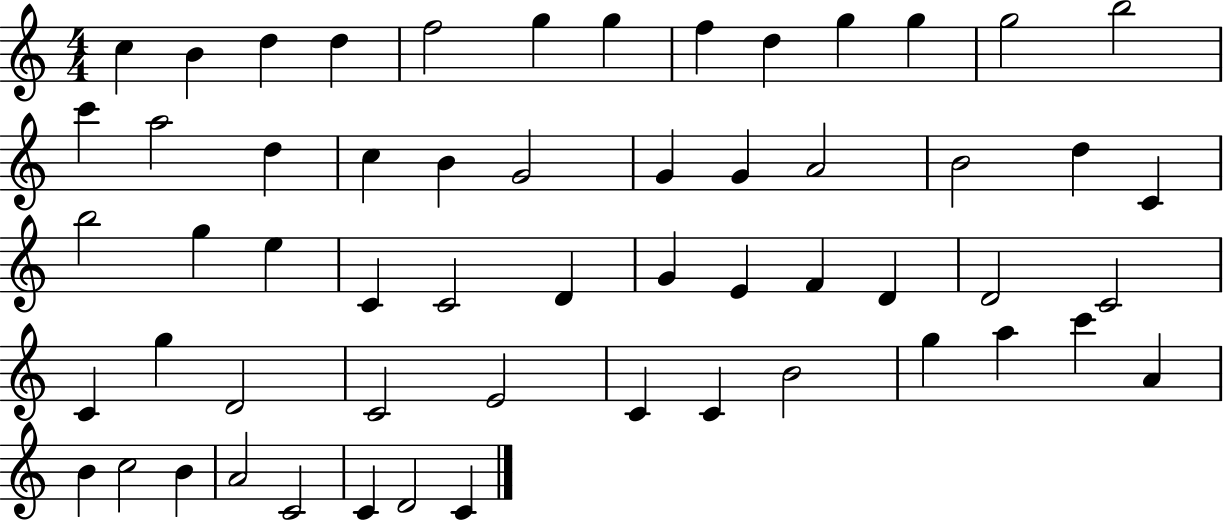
X:1
T:
M:4/4
L:1/8
K:C
c2 B2 d2 d2 | f4 g2 g2 | f2 d2 g2 g2 | g4 b4 |
c'2 a4 d2 | c2 B2 G4 | G2 G2 A4 | B4 d2 C2 |
b4 g2 e2 | C2 C4 D2 | G2 E2 F2 D2 | D4 C4 |
C2 g2 D4 | C4 E4 | C2 C2 B4 | g2 a2 c'2 A2 |
B2 c4 B2 | A4 C4 | C2 D4 C2 |]